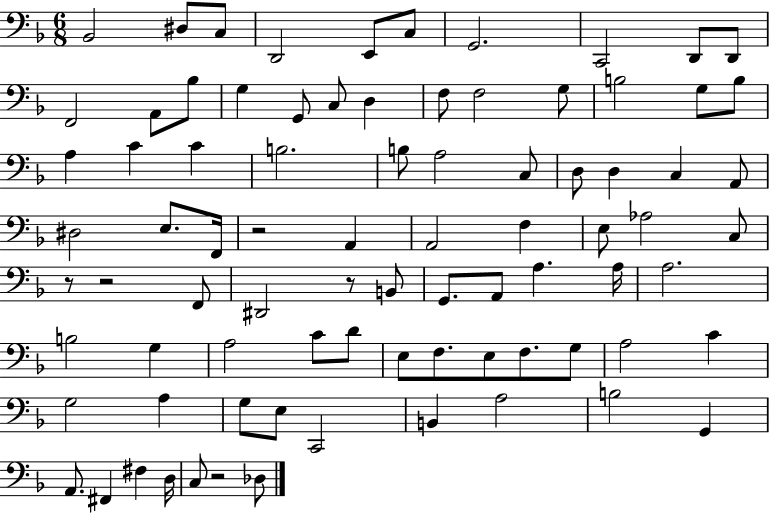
Bb2/h D#3/e C3/e D2/h E2/e C3/e G2/h. C2/h D2/e D2/e F2/h A2/e Bb3/e G3/q G2/e C3/e D3/q F3/e F3/h G3/e B3/h G3/e B3/e A3/q C4/q C4/q B3/h. B3/e A3/h C3/e D3/e D3/q C3/q A2/e D#3/h E3/e. F2/s R/h A2/q A2/h F3/q E3/e Ab3/h C3/e R/e R/h F2/e D#2/h R/e B2/e G2/e. A2/e A3/q. A3/s A3/h. B3/h G3/q A3/h C4/e D4/e E3/e F3/e. E3/e F3/e. G3/e A3/h C4/q G3/h A3/q G3/e E3/e C2/h B2/q A3/h B3/h G2/q A2/e. F#2/q F#3/q D3/s C3/e R/h Db3/e